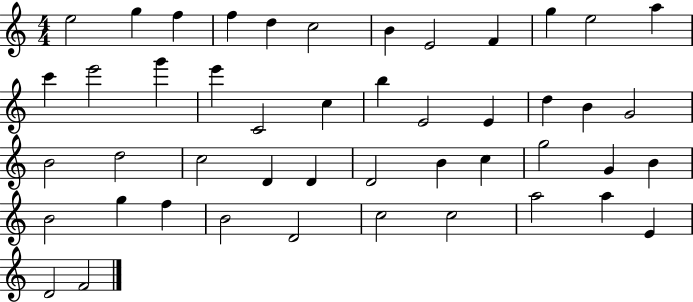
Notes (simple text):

E5/h G5/q F5/q F5/q D5/q C5/h B4/q E4/h F4/q G5/q E5/h A5/q C6/q E6/h G6/q E6/q C4/h C5/q B5/q E4/h E4/q D5/q B4/q G4/h B4/h D5/h C5/h D4/q D4/q D4/h B4/q C5/q G5/h G4/q B4/q B4/h G5/q F5/q B4/h D4/h C5/h C5/h A5/h A5/q E4/q D4/h F4/h